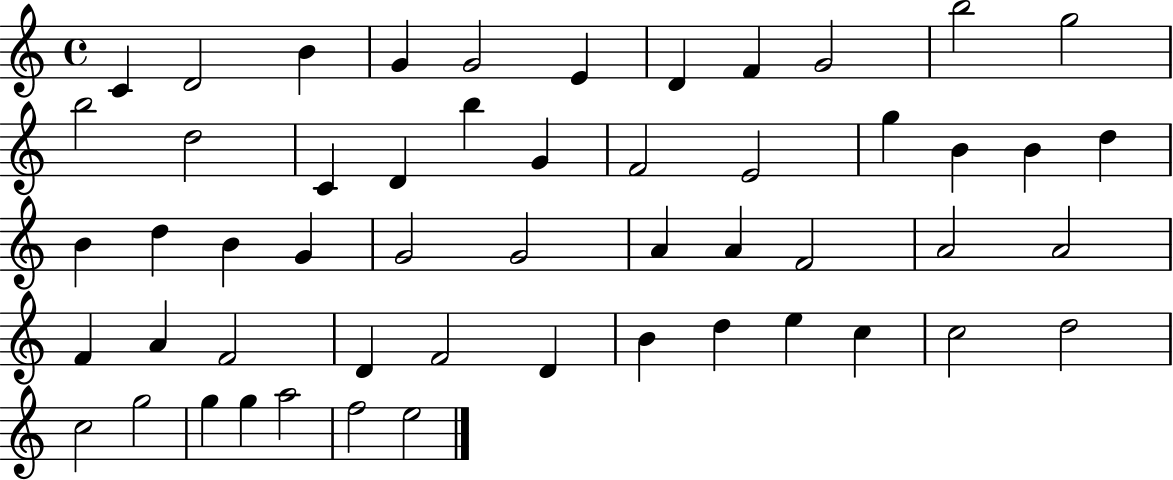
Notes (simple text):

C4/q D4/h B4/q G4/q G4/h E4/q D4/q F4/q G4/h B5/h G5/h B5/h D5/h C4/q D4/q B5/q G4/q F4/h E4/h G5/q B4/q B4/q D5/q B4/q D5/q B4/q G4/q G4/h G4/h A4/q A4/q F4/h A4/h A4/h F4/q A4/q F4/h D4/q F4/h D4/q B4/q D5/q E5/q C5/q C5/h D5/h C5/h G5/h G5/q G5/q A5/h F5/h E5/h